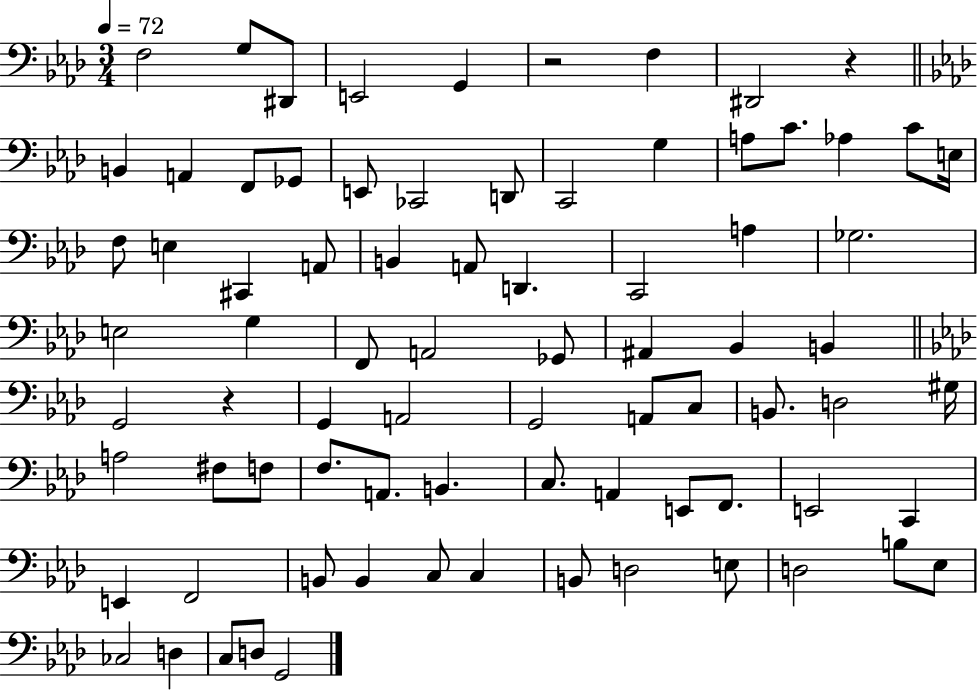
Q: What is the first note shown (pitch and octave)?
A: F3